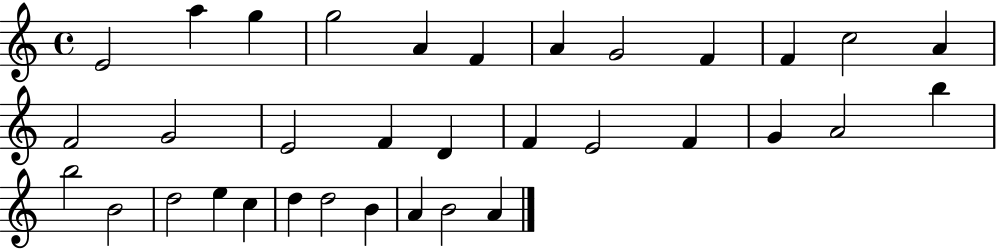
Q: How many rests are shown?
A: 0